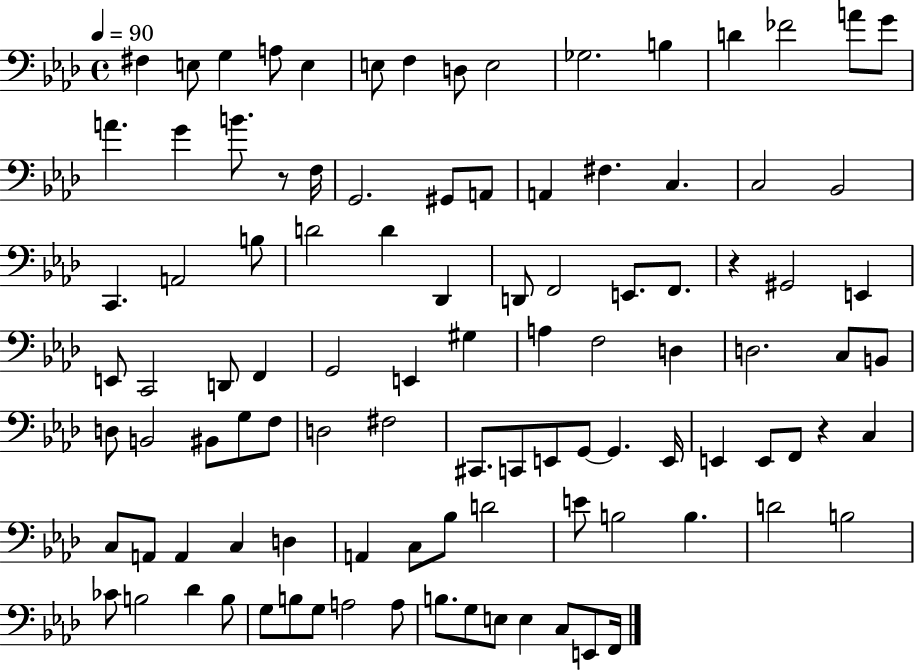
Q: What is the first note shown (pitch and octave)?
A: F#3